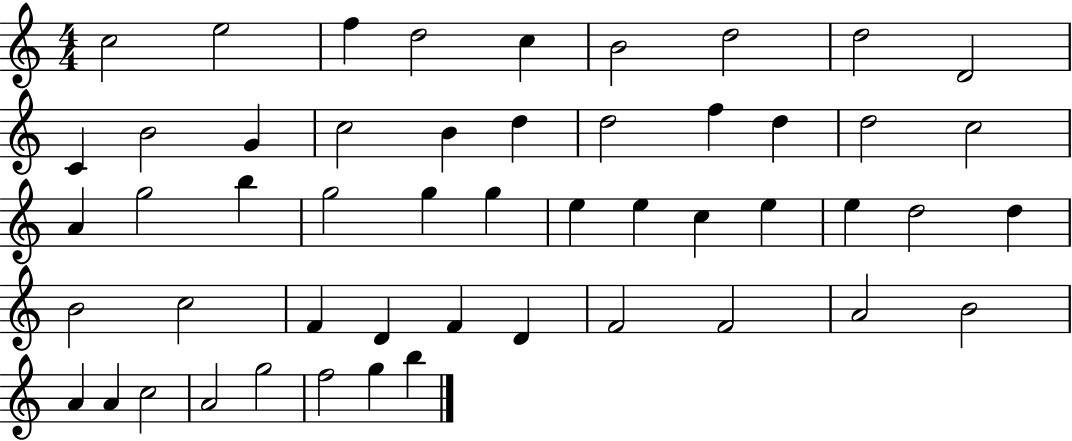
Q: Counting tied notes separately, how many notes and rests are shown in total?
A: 51